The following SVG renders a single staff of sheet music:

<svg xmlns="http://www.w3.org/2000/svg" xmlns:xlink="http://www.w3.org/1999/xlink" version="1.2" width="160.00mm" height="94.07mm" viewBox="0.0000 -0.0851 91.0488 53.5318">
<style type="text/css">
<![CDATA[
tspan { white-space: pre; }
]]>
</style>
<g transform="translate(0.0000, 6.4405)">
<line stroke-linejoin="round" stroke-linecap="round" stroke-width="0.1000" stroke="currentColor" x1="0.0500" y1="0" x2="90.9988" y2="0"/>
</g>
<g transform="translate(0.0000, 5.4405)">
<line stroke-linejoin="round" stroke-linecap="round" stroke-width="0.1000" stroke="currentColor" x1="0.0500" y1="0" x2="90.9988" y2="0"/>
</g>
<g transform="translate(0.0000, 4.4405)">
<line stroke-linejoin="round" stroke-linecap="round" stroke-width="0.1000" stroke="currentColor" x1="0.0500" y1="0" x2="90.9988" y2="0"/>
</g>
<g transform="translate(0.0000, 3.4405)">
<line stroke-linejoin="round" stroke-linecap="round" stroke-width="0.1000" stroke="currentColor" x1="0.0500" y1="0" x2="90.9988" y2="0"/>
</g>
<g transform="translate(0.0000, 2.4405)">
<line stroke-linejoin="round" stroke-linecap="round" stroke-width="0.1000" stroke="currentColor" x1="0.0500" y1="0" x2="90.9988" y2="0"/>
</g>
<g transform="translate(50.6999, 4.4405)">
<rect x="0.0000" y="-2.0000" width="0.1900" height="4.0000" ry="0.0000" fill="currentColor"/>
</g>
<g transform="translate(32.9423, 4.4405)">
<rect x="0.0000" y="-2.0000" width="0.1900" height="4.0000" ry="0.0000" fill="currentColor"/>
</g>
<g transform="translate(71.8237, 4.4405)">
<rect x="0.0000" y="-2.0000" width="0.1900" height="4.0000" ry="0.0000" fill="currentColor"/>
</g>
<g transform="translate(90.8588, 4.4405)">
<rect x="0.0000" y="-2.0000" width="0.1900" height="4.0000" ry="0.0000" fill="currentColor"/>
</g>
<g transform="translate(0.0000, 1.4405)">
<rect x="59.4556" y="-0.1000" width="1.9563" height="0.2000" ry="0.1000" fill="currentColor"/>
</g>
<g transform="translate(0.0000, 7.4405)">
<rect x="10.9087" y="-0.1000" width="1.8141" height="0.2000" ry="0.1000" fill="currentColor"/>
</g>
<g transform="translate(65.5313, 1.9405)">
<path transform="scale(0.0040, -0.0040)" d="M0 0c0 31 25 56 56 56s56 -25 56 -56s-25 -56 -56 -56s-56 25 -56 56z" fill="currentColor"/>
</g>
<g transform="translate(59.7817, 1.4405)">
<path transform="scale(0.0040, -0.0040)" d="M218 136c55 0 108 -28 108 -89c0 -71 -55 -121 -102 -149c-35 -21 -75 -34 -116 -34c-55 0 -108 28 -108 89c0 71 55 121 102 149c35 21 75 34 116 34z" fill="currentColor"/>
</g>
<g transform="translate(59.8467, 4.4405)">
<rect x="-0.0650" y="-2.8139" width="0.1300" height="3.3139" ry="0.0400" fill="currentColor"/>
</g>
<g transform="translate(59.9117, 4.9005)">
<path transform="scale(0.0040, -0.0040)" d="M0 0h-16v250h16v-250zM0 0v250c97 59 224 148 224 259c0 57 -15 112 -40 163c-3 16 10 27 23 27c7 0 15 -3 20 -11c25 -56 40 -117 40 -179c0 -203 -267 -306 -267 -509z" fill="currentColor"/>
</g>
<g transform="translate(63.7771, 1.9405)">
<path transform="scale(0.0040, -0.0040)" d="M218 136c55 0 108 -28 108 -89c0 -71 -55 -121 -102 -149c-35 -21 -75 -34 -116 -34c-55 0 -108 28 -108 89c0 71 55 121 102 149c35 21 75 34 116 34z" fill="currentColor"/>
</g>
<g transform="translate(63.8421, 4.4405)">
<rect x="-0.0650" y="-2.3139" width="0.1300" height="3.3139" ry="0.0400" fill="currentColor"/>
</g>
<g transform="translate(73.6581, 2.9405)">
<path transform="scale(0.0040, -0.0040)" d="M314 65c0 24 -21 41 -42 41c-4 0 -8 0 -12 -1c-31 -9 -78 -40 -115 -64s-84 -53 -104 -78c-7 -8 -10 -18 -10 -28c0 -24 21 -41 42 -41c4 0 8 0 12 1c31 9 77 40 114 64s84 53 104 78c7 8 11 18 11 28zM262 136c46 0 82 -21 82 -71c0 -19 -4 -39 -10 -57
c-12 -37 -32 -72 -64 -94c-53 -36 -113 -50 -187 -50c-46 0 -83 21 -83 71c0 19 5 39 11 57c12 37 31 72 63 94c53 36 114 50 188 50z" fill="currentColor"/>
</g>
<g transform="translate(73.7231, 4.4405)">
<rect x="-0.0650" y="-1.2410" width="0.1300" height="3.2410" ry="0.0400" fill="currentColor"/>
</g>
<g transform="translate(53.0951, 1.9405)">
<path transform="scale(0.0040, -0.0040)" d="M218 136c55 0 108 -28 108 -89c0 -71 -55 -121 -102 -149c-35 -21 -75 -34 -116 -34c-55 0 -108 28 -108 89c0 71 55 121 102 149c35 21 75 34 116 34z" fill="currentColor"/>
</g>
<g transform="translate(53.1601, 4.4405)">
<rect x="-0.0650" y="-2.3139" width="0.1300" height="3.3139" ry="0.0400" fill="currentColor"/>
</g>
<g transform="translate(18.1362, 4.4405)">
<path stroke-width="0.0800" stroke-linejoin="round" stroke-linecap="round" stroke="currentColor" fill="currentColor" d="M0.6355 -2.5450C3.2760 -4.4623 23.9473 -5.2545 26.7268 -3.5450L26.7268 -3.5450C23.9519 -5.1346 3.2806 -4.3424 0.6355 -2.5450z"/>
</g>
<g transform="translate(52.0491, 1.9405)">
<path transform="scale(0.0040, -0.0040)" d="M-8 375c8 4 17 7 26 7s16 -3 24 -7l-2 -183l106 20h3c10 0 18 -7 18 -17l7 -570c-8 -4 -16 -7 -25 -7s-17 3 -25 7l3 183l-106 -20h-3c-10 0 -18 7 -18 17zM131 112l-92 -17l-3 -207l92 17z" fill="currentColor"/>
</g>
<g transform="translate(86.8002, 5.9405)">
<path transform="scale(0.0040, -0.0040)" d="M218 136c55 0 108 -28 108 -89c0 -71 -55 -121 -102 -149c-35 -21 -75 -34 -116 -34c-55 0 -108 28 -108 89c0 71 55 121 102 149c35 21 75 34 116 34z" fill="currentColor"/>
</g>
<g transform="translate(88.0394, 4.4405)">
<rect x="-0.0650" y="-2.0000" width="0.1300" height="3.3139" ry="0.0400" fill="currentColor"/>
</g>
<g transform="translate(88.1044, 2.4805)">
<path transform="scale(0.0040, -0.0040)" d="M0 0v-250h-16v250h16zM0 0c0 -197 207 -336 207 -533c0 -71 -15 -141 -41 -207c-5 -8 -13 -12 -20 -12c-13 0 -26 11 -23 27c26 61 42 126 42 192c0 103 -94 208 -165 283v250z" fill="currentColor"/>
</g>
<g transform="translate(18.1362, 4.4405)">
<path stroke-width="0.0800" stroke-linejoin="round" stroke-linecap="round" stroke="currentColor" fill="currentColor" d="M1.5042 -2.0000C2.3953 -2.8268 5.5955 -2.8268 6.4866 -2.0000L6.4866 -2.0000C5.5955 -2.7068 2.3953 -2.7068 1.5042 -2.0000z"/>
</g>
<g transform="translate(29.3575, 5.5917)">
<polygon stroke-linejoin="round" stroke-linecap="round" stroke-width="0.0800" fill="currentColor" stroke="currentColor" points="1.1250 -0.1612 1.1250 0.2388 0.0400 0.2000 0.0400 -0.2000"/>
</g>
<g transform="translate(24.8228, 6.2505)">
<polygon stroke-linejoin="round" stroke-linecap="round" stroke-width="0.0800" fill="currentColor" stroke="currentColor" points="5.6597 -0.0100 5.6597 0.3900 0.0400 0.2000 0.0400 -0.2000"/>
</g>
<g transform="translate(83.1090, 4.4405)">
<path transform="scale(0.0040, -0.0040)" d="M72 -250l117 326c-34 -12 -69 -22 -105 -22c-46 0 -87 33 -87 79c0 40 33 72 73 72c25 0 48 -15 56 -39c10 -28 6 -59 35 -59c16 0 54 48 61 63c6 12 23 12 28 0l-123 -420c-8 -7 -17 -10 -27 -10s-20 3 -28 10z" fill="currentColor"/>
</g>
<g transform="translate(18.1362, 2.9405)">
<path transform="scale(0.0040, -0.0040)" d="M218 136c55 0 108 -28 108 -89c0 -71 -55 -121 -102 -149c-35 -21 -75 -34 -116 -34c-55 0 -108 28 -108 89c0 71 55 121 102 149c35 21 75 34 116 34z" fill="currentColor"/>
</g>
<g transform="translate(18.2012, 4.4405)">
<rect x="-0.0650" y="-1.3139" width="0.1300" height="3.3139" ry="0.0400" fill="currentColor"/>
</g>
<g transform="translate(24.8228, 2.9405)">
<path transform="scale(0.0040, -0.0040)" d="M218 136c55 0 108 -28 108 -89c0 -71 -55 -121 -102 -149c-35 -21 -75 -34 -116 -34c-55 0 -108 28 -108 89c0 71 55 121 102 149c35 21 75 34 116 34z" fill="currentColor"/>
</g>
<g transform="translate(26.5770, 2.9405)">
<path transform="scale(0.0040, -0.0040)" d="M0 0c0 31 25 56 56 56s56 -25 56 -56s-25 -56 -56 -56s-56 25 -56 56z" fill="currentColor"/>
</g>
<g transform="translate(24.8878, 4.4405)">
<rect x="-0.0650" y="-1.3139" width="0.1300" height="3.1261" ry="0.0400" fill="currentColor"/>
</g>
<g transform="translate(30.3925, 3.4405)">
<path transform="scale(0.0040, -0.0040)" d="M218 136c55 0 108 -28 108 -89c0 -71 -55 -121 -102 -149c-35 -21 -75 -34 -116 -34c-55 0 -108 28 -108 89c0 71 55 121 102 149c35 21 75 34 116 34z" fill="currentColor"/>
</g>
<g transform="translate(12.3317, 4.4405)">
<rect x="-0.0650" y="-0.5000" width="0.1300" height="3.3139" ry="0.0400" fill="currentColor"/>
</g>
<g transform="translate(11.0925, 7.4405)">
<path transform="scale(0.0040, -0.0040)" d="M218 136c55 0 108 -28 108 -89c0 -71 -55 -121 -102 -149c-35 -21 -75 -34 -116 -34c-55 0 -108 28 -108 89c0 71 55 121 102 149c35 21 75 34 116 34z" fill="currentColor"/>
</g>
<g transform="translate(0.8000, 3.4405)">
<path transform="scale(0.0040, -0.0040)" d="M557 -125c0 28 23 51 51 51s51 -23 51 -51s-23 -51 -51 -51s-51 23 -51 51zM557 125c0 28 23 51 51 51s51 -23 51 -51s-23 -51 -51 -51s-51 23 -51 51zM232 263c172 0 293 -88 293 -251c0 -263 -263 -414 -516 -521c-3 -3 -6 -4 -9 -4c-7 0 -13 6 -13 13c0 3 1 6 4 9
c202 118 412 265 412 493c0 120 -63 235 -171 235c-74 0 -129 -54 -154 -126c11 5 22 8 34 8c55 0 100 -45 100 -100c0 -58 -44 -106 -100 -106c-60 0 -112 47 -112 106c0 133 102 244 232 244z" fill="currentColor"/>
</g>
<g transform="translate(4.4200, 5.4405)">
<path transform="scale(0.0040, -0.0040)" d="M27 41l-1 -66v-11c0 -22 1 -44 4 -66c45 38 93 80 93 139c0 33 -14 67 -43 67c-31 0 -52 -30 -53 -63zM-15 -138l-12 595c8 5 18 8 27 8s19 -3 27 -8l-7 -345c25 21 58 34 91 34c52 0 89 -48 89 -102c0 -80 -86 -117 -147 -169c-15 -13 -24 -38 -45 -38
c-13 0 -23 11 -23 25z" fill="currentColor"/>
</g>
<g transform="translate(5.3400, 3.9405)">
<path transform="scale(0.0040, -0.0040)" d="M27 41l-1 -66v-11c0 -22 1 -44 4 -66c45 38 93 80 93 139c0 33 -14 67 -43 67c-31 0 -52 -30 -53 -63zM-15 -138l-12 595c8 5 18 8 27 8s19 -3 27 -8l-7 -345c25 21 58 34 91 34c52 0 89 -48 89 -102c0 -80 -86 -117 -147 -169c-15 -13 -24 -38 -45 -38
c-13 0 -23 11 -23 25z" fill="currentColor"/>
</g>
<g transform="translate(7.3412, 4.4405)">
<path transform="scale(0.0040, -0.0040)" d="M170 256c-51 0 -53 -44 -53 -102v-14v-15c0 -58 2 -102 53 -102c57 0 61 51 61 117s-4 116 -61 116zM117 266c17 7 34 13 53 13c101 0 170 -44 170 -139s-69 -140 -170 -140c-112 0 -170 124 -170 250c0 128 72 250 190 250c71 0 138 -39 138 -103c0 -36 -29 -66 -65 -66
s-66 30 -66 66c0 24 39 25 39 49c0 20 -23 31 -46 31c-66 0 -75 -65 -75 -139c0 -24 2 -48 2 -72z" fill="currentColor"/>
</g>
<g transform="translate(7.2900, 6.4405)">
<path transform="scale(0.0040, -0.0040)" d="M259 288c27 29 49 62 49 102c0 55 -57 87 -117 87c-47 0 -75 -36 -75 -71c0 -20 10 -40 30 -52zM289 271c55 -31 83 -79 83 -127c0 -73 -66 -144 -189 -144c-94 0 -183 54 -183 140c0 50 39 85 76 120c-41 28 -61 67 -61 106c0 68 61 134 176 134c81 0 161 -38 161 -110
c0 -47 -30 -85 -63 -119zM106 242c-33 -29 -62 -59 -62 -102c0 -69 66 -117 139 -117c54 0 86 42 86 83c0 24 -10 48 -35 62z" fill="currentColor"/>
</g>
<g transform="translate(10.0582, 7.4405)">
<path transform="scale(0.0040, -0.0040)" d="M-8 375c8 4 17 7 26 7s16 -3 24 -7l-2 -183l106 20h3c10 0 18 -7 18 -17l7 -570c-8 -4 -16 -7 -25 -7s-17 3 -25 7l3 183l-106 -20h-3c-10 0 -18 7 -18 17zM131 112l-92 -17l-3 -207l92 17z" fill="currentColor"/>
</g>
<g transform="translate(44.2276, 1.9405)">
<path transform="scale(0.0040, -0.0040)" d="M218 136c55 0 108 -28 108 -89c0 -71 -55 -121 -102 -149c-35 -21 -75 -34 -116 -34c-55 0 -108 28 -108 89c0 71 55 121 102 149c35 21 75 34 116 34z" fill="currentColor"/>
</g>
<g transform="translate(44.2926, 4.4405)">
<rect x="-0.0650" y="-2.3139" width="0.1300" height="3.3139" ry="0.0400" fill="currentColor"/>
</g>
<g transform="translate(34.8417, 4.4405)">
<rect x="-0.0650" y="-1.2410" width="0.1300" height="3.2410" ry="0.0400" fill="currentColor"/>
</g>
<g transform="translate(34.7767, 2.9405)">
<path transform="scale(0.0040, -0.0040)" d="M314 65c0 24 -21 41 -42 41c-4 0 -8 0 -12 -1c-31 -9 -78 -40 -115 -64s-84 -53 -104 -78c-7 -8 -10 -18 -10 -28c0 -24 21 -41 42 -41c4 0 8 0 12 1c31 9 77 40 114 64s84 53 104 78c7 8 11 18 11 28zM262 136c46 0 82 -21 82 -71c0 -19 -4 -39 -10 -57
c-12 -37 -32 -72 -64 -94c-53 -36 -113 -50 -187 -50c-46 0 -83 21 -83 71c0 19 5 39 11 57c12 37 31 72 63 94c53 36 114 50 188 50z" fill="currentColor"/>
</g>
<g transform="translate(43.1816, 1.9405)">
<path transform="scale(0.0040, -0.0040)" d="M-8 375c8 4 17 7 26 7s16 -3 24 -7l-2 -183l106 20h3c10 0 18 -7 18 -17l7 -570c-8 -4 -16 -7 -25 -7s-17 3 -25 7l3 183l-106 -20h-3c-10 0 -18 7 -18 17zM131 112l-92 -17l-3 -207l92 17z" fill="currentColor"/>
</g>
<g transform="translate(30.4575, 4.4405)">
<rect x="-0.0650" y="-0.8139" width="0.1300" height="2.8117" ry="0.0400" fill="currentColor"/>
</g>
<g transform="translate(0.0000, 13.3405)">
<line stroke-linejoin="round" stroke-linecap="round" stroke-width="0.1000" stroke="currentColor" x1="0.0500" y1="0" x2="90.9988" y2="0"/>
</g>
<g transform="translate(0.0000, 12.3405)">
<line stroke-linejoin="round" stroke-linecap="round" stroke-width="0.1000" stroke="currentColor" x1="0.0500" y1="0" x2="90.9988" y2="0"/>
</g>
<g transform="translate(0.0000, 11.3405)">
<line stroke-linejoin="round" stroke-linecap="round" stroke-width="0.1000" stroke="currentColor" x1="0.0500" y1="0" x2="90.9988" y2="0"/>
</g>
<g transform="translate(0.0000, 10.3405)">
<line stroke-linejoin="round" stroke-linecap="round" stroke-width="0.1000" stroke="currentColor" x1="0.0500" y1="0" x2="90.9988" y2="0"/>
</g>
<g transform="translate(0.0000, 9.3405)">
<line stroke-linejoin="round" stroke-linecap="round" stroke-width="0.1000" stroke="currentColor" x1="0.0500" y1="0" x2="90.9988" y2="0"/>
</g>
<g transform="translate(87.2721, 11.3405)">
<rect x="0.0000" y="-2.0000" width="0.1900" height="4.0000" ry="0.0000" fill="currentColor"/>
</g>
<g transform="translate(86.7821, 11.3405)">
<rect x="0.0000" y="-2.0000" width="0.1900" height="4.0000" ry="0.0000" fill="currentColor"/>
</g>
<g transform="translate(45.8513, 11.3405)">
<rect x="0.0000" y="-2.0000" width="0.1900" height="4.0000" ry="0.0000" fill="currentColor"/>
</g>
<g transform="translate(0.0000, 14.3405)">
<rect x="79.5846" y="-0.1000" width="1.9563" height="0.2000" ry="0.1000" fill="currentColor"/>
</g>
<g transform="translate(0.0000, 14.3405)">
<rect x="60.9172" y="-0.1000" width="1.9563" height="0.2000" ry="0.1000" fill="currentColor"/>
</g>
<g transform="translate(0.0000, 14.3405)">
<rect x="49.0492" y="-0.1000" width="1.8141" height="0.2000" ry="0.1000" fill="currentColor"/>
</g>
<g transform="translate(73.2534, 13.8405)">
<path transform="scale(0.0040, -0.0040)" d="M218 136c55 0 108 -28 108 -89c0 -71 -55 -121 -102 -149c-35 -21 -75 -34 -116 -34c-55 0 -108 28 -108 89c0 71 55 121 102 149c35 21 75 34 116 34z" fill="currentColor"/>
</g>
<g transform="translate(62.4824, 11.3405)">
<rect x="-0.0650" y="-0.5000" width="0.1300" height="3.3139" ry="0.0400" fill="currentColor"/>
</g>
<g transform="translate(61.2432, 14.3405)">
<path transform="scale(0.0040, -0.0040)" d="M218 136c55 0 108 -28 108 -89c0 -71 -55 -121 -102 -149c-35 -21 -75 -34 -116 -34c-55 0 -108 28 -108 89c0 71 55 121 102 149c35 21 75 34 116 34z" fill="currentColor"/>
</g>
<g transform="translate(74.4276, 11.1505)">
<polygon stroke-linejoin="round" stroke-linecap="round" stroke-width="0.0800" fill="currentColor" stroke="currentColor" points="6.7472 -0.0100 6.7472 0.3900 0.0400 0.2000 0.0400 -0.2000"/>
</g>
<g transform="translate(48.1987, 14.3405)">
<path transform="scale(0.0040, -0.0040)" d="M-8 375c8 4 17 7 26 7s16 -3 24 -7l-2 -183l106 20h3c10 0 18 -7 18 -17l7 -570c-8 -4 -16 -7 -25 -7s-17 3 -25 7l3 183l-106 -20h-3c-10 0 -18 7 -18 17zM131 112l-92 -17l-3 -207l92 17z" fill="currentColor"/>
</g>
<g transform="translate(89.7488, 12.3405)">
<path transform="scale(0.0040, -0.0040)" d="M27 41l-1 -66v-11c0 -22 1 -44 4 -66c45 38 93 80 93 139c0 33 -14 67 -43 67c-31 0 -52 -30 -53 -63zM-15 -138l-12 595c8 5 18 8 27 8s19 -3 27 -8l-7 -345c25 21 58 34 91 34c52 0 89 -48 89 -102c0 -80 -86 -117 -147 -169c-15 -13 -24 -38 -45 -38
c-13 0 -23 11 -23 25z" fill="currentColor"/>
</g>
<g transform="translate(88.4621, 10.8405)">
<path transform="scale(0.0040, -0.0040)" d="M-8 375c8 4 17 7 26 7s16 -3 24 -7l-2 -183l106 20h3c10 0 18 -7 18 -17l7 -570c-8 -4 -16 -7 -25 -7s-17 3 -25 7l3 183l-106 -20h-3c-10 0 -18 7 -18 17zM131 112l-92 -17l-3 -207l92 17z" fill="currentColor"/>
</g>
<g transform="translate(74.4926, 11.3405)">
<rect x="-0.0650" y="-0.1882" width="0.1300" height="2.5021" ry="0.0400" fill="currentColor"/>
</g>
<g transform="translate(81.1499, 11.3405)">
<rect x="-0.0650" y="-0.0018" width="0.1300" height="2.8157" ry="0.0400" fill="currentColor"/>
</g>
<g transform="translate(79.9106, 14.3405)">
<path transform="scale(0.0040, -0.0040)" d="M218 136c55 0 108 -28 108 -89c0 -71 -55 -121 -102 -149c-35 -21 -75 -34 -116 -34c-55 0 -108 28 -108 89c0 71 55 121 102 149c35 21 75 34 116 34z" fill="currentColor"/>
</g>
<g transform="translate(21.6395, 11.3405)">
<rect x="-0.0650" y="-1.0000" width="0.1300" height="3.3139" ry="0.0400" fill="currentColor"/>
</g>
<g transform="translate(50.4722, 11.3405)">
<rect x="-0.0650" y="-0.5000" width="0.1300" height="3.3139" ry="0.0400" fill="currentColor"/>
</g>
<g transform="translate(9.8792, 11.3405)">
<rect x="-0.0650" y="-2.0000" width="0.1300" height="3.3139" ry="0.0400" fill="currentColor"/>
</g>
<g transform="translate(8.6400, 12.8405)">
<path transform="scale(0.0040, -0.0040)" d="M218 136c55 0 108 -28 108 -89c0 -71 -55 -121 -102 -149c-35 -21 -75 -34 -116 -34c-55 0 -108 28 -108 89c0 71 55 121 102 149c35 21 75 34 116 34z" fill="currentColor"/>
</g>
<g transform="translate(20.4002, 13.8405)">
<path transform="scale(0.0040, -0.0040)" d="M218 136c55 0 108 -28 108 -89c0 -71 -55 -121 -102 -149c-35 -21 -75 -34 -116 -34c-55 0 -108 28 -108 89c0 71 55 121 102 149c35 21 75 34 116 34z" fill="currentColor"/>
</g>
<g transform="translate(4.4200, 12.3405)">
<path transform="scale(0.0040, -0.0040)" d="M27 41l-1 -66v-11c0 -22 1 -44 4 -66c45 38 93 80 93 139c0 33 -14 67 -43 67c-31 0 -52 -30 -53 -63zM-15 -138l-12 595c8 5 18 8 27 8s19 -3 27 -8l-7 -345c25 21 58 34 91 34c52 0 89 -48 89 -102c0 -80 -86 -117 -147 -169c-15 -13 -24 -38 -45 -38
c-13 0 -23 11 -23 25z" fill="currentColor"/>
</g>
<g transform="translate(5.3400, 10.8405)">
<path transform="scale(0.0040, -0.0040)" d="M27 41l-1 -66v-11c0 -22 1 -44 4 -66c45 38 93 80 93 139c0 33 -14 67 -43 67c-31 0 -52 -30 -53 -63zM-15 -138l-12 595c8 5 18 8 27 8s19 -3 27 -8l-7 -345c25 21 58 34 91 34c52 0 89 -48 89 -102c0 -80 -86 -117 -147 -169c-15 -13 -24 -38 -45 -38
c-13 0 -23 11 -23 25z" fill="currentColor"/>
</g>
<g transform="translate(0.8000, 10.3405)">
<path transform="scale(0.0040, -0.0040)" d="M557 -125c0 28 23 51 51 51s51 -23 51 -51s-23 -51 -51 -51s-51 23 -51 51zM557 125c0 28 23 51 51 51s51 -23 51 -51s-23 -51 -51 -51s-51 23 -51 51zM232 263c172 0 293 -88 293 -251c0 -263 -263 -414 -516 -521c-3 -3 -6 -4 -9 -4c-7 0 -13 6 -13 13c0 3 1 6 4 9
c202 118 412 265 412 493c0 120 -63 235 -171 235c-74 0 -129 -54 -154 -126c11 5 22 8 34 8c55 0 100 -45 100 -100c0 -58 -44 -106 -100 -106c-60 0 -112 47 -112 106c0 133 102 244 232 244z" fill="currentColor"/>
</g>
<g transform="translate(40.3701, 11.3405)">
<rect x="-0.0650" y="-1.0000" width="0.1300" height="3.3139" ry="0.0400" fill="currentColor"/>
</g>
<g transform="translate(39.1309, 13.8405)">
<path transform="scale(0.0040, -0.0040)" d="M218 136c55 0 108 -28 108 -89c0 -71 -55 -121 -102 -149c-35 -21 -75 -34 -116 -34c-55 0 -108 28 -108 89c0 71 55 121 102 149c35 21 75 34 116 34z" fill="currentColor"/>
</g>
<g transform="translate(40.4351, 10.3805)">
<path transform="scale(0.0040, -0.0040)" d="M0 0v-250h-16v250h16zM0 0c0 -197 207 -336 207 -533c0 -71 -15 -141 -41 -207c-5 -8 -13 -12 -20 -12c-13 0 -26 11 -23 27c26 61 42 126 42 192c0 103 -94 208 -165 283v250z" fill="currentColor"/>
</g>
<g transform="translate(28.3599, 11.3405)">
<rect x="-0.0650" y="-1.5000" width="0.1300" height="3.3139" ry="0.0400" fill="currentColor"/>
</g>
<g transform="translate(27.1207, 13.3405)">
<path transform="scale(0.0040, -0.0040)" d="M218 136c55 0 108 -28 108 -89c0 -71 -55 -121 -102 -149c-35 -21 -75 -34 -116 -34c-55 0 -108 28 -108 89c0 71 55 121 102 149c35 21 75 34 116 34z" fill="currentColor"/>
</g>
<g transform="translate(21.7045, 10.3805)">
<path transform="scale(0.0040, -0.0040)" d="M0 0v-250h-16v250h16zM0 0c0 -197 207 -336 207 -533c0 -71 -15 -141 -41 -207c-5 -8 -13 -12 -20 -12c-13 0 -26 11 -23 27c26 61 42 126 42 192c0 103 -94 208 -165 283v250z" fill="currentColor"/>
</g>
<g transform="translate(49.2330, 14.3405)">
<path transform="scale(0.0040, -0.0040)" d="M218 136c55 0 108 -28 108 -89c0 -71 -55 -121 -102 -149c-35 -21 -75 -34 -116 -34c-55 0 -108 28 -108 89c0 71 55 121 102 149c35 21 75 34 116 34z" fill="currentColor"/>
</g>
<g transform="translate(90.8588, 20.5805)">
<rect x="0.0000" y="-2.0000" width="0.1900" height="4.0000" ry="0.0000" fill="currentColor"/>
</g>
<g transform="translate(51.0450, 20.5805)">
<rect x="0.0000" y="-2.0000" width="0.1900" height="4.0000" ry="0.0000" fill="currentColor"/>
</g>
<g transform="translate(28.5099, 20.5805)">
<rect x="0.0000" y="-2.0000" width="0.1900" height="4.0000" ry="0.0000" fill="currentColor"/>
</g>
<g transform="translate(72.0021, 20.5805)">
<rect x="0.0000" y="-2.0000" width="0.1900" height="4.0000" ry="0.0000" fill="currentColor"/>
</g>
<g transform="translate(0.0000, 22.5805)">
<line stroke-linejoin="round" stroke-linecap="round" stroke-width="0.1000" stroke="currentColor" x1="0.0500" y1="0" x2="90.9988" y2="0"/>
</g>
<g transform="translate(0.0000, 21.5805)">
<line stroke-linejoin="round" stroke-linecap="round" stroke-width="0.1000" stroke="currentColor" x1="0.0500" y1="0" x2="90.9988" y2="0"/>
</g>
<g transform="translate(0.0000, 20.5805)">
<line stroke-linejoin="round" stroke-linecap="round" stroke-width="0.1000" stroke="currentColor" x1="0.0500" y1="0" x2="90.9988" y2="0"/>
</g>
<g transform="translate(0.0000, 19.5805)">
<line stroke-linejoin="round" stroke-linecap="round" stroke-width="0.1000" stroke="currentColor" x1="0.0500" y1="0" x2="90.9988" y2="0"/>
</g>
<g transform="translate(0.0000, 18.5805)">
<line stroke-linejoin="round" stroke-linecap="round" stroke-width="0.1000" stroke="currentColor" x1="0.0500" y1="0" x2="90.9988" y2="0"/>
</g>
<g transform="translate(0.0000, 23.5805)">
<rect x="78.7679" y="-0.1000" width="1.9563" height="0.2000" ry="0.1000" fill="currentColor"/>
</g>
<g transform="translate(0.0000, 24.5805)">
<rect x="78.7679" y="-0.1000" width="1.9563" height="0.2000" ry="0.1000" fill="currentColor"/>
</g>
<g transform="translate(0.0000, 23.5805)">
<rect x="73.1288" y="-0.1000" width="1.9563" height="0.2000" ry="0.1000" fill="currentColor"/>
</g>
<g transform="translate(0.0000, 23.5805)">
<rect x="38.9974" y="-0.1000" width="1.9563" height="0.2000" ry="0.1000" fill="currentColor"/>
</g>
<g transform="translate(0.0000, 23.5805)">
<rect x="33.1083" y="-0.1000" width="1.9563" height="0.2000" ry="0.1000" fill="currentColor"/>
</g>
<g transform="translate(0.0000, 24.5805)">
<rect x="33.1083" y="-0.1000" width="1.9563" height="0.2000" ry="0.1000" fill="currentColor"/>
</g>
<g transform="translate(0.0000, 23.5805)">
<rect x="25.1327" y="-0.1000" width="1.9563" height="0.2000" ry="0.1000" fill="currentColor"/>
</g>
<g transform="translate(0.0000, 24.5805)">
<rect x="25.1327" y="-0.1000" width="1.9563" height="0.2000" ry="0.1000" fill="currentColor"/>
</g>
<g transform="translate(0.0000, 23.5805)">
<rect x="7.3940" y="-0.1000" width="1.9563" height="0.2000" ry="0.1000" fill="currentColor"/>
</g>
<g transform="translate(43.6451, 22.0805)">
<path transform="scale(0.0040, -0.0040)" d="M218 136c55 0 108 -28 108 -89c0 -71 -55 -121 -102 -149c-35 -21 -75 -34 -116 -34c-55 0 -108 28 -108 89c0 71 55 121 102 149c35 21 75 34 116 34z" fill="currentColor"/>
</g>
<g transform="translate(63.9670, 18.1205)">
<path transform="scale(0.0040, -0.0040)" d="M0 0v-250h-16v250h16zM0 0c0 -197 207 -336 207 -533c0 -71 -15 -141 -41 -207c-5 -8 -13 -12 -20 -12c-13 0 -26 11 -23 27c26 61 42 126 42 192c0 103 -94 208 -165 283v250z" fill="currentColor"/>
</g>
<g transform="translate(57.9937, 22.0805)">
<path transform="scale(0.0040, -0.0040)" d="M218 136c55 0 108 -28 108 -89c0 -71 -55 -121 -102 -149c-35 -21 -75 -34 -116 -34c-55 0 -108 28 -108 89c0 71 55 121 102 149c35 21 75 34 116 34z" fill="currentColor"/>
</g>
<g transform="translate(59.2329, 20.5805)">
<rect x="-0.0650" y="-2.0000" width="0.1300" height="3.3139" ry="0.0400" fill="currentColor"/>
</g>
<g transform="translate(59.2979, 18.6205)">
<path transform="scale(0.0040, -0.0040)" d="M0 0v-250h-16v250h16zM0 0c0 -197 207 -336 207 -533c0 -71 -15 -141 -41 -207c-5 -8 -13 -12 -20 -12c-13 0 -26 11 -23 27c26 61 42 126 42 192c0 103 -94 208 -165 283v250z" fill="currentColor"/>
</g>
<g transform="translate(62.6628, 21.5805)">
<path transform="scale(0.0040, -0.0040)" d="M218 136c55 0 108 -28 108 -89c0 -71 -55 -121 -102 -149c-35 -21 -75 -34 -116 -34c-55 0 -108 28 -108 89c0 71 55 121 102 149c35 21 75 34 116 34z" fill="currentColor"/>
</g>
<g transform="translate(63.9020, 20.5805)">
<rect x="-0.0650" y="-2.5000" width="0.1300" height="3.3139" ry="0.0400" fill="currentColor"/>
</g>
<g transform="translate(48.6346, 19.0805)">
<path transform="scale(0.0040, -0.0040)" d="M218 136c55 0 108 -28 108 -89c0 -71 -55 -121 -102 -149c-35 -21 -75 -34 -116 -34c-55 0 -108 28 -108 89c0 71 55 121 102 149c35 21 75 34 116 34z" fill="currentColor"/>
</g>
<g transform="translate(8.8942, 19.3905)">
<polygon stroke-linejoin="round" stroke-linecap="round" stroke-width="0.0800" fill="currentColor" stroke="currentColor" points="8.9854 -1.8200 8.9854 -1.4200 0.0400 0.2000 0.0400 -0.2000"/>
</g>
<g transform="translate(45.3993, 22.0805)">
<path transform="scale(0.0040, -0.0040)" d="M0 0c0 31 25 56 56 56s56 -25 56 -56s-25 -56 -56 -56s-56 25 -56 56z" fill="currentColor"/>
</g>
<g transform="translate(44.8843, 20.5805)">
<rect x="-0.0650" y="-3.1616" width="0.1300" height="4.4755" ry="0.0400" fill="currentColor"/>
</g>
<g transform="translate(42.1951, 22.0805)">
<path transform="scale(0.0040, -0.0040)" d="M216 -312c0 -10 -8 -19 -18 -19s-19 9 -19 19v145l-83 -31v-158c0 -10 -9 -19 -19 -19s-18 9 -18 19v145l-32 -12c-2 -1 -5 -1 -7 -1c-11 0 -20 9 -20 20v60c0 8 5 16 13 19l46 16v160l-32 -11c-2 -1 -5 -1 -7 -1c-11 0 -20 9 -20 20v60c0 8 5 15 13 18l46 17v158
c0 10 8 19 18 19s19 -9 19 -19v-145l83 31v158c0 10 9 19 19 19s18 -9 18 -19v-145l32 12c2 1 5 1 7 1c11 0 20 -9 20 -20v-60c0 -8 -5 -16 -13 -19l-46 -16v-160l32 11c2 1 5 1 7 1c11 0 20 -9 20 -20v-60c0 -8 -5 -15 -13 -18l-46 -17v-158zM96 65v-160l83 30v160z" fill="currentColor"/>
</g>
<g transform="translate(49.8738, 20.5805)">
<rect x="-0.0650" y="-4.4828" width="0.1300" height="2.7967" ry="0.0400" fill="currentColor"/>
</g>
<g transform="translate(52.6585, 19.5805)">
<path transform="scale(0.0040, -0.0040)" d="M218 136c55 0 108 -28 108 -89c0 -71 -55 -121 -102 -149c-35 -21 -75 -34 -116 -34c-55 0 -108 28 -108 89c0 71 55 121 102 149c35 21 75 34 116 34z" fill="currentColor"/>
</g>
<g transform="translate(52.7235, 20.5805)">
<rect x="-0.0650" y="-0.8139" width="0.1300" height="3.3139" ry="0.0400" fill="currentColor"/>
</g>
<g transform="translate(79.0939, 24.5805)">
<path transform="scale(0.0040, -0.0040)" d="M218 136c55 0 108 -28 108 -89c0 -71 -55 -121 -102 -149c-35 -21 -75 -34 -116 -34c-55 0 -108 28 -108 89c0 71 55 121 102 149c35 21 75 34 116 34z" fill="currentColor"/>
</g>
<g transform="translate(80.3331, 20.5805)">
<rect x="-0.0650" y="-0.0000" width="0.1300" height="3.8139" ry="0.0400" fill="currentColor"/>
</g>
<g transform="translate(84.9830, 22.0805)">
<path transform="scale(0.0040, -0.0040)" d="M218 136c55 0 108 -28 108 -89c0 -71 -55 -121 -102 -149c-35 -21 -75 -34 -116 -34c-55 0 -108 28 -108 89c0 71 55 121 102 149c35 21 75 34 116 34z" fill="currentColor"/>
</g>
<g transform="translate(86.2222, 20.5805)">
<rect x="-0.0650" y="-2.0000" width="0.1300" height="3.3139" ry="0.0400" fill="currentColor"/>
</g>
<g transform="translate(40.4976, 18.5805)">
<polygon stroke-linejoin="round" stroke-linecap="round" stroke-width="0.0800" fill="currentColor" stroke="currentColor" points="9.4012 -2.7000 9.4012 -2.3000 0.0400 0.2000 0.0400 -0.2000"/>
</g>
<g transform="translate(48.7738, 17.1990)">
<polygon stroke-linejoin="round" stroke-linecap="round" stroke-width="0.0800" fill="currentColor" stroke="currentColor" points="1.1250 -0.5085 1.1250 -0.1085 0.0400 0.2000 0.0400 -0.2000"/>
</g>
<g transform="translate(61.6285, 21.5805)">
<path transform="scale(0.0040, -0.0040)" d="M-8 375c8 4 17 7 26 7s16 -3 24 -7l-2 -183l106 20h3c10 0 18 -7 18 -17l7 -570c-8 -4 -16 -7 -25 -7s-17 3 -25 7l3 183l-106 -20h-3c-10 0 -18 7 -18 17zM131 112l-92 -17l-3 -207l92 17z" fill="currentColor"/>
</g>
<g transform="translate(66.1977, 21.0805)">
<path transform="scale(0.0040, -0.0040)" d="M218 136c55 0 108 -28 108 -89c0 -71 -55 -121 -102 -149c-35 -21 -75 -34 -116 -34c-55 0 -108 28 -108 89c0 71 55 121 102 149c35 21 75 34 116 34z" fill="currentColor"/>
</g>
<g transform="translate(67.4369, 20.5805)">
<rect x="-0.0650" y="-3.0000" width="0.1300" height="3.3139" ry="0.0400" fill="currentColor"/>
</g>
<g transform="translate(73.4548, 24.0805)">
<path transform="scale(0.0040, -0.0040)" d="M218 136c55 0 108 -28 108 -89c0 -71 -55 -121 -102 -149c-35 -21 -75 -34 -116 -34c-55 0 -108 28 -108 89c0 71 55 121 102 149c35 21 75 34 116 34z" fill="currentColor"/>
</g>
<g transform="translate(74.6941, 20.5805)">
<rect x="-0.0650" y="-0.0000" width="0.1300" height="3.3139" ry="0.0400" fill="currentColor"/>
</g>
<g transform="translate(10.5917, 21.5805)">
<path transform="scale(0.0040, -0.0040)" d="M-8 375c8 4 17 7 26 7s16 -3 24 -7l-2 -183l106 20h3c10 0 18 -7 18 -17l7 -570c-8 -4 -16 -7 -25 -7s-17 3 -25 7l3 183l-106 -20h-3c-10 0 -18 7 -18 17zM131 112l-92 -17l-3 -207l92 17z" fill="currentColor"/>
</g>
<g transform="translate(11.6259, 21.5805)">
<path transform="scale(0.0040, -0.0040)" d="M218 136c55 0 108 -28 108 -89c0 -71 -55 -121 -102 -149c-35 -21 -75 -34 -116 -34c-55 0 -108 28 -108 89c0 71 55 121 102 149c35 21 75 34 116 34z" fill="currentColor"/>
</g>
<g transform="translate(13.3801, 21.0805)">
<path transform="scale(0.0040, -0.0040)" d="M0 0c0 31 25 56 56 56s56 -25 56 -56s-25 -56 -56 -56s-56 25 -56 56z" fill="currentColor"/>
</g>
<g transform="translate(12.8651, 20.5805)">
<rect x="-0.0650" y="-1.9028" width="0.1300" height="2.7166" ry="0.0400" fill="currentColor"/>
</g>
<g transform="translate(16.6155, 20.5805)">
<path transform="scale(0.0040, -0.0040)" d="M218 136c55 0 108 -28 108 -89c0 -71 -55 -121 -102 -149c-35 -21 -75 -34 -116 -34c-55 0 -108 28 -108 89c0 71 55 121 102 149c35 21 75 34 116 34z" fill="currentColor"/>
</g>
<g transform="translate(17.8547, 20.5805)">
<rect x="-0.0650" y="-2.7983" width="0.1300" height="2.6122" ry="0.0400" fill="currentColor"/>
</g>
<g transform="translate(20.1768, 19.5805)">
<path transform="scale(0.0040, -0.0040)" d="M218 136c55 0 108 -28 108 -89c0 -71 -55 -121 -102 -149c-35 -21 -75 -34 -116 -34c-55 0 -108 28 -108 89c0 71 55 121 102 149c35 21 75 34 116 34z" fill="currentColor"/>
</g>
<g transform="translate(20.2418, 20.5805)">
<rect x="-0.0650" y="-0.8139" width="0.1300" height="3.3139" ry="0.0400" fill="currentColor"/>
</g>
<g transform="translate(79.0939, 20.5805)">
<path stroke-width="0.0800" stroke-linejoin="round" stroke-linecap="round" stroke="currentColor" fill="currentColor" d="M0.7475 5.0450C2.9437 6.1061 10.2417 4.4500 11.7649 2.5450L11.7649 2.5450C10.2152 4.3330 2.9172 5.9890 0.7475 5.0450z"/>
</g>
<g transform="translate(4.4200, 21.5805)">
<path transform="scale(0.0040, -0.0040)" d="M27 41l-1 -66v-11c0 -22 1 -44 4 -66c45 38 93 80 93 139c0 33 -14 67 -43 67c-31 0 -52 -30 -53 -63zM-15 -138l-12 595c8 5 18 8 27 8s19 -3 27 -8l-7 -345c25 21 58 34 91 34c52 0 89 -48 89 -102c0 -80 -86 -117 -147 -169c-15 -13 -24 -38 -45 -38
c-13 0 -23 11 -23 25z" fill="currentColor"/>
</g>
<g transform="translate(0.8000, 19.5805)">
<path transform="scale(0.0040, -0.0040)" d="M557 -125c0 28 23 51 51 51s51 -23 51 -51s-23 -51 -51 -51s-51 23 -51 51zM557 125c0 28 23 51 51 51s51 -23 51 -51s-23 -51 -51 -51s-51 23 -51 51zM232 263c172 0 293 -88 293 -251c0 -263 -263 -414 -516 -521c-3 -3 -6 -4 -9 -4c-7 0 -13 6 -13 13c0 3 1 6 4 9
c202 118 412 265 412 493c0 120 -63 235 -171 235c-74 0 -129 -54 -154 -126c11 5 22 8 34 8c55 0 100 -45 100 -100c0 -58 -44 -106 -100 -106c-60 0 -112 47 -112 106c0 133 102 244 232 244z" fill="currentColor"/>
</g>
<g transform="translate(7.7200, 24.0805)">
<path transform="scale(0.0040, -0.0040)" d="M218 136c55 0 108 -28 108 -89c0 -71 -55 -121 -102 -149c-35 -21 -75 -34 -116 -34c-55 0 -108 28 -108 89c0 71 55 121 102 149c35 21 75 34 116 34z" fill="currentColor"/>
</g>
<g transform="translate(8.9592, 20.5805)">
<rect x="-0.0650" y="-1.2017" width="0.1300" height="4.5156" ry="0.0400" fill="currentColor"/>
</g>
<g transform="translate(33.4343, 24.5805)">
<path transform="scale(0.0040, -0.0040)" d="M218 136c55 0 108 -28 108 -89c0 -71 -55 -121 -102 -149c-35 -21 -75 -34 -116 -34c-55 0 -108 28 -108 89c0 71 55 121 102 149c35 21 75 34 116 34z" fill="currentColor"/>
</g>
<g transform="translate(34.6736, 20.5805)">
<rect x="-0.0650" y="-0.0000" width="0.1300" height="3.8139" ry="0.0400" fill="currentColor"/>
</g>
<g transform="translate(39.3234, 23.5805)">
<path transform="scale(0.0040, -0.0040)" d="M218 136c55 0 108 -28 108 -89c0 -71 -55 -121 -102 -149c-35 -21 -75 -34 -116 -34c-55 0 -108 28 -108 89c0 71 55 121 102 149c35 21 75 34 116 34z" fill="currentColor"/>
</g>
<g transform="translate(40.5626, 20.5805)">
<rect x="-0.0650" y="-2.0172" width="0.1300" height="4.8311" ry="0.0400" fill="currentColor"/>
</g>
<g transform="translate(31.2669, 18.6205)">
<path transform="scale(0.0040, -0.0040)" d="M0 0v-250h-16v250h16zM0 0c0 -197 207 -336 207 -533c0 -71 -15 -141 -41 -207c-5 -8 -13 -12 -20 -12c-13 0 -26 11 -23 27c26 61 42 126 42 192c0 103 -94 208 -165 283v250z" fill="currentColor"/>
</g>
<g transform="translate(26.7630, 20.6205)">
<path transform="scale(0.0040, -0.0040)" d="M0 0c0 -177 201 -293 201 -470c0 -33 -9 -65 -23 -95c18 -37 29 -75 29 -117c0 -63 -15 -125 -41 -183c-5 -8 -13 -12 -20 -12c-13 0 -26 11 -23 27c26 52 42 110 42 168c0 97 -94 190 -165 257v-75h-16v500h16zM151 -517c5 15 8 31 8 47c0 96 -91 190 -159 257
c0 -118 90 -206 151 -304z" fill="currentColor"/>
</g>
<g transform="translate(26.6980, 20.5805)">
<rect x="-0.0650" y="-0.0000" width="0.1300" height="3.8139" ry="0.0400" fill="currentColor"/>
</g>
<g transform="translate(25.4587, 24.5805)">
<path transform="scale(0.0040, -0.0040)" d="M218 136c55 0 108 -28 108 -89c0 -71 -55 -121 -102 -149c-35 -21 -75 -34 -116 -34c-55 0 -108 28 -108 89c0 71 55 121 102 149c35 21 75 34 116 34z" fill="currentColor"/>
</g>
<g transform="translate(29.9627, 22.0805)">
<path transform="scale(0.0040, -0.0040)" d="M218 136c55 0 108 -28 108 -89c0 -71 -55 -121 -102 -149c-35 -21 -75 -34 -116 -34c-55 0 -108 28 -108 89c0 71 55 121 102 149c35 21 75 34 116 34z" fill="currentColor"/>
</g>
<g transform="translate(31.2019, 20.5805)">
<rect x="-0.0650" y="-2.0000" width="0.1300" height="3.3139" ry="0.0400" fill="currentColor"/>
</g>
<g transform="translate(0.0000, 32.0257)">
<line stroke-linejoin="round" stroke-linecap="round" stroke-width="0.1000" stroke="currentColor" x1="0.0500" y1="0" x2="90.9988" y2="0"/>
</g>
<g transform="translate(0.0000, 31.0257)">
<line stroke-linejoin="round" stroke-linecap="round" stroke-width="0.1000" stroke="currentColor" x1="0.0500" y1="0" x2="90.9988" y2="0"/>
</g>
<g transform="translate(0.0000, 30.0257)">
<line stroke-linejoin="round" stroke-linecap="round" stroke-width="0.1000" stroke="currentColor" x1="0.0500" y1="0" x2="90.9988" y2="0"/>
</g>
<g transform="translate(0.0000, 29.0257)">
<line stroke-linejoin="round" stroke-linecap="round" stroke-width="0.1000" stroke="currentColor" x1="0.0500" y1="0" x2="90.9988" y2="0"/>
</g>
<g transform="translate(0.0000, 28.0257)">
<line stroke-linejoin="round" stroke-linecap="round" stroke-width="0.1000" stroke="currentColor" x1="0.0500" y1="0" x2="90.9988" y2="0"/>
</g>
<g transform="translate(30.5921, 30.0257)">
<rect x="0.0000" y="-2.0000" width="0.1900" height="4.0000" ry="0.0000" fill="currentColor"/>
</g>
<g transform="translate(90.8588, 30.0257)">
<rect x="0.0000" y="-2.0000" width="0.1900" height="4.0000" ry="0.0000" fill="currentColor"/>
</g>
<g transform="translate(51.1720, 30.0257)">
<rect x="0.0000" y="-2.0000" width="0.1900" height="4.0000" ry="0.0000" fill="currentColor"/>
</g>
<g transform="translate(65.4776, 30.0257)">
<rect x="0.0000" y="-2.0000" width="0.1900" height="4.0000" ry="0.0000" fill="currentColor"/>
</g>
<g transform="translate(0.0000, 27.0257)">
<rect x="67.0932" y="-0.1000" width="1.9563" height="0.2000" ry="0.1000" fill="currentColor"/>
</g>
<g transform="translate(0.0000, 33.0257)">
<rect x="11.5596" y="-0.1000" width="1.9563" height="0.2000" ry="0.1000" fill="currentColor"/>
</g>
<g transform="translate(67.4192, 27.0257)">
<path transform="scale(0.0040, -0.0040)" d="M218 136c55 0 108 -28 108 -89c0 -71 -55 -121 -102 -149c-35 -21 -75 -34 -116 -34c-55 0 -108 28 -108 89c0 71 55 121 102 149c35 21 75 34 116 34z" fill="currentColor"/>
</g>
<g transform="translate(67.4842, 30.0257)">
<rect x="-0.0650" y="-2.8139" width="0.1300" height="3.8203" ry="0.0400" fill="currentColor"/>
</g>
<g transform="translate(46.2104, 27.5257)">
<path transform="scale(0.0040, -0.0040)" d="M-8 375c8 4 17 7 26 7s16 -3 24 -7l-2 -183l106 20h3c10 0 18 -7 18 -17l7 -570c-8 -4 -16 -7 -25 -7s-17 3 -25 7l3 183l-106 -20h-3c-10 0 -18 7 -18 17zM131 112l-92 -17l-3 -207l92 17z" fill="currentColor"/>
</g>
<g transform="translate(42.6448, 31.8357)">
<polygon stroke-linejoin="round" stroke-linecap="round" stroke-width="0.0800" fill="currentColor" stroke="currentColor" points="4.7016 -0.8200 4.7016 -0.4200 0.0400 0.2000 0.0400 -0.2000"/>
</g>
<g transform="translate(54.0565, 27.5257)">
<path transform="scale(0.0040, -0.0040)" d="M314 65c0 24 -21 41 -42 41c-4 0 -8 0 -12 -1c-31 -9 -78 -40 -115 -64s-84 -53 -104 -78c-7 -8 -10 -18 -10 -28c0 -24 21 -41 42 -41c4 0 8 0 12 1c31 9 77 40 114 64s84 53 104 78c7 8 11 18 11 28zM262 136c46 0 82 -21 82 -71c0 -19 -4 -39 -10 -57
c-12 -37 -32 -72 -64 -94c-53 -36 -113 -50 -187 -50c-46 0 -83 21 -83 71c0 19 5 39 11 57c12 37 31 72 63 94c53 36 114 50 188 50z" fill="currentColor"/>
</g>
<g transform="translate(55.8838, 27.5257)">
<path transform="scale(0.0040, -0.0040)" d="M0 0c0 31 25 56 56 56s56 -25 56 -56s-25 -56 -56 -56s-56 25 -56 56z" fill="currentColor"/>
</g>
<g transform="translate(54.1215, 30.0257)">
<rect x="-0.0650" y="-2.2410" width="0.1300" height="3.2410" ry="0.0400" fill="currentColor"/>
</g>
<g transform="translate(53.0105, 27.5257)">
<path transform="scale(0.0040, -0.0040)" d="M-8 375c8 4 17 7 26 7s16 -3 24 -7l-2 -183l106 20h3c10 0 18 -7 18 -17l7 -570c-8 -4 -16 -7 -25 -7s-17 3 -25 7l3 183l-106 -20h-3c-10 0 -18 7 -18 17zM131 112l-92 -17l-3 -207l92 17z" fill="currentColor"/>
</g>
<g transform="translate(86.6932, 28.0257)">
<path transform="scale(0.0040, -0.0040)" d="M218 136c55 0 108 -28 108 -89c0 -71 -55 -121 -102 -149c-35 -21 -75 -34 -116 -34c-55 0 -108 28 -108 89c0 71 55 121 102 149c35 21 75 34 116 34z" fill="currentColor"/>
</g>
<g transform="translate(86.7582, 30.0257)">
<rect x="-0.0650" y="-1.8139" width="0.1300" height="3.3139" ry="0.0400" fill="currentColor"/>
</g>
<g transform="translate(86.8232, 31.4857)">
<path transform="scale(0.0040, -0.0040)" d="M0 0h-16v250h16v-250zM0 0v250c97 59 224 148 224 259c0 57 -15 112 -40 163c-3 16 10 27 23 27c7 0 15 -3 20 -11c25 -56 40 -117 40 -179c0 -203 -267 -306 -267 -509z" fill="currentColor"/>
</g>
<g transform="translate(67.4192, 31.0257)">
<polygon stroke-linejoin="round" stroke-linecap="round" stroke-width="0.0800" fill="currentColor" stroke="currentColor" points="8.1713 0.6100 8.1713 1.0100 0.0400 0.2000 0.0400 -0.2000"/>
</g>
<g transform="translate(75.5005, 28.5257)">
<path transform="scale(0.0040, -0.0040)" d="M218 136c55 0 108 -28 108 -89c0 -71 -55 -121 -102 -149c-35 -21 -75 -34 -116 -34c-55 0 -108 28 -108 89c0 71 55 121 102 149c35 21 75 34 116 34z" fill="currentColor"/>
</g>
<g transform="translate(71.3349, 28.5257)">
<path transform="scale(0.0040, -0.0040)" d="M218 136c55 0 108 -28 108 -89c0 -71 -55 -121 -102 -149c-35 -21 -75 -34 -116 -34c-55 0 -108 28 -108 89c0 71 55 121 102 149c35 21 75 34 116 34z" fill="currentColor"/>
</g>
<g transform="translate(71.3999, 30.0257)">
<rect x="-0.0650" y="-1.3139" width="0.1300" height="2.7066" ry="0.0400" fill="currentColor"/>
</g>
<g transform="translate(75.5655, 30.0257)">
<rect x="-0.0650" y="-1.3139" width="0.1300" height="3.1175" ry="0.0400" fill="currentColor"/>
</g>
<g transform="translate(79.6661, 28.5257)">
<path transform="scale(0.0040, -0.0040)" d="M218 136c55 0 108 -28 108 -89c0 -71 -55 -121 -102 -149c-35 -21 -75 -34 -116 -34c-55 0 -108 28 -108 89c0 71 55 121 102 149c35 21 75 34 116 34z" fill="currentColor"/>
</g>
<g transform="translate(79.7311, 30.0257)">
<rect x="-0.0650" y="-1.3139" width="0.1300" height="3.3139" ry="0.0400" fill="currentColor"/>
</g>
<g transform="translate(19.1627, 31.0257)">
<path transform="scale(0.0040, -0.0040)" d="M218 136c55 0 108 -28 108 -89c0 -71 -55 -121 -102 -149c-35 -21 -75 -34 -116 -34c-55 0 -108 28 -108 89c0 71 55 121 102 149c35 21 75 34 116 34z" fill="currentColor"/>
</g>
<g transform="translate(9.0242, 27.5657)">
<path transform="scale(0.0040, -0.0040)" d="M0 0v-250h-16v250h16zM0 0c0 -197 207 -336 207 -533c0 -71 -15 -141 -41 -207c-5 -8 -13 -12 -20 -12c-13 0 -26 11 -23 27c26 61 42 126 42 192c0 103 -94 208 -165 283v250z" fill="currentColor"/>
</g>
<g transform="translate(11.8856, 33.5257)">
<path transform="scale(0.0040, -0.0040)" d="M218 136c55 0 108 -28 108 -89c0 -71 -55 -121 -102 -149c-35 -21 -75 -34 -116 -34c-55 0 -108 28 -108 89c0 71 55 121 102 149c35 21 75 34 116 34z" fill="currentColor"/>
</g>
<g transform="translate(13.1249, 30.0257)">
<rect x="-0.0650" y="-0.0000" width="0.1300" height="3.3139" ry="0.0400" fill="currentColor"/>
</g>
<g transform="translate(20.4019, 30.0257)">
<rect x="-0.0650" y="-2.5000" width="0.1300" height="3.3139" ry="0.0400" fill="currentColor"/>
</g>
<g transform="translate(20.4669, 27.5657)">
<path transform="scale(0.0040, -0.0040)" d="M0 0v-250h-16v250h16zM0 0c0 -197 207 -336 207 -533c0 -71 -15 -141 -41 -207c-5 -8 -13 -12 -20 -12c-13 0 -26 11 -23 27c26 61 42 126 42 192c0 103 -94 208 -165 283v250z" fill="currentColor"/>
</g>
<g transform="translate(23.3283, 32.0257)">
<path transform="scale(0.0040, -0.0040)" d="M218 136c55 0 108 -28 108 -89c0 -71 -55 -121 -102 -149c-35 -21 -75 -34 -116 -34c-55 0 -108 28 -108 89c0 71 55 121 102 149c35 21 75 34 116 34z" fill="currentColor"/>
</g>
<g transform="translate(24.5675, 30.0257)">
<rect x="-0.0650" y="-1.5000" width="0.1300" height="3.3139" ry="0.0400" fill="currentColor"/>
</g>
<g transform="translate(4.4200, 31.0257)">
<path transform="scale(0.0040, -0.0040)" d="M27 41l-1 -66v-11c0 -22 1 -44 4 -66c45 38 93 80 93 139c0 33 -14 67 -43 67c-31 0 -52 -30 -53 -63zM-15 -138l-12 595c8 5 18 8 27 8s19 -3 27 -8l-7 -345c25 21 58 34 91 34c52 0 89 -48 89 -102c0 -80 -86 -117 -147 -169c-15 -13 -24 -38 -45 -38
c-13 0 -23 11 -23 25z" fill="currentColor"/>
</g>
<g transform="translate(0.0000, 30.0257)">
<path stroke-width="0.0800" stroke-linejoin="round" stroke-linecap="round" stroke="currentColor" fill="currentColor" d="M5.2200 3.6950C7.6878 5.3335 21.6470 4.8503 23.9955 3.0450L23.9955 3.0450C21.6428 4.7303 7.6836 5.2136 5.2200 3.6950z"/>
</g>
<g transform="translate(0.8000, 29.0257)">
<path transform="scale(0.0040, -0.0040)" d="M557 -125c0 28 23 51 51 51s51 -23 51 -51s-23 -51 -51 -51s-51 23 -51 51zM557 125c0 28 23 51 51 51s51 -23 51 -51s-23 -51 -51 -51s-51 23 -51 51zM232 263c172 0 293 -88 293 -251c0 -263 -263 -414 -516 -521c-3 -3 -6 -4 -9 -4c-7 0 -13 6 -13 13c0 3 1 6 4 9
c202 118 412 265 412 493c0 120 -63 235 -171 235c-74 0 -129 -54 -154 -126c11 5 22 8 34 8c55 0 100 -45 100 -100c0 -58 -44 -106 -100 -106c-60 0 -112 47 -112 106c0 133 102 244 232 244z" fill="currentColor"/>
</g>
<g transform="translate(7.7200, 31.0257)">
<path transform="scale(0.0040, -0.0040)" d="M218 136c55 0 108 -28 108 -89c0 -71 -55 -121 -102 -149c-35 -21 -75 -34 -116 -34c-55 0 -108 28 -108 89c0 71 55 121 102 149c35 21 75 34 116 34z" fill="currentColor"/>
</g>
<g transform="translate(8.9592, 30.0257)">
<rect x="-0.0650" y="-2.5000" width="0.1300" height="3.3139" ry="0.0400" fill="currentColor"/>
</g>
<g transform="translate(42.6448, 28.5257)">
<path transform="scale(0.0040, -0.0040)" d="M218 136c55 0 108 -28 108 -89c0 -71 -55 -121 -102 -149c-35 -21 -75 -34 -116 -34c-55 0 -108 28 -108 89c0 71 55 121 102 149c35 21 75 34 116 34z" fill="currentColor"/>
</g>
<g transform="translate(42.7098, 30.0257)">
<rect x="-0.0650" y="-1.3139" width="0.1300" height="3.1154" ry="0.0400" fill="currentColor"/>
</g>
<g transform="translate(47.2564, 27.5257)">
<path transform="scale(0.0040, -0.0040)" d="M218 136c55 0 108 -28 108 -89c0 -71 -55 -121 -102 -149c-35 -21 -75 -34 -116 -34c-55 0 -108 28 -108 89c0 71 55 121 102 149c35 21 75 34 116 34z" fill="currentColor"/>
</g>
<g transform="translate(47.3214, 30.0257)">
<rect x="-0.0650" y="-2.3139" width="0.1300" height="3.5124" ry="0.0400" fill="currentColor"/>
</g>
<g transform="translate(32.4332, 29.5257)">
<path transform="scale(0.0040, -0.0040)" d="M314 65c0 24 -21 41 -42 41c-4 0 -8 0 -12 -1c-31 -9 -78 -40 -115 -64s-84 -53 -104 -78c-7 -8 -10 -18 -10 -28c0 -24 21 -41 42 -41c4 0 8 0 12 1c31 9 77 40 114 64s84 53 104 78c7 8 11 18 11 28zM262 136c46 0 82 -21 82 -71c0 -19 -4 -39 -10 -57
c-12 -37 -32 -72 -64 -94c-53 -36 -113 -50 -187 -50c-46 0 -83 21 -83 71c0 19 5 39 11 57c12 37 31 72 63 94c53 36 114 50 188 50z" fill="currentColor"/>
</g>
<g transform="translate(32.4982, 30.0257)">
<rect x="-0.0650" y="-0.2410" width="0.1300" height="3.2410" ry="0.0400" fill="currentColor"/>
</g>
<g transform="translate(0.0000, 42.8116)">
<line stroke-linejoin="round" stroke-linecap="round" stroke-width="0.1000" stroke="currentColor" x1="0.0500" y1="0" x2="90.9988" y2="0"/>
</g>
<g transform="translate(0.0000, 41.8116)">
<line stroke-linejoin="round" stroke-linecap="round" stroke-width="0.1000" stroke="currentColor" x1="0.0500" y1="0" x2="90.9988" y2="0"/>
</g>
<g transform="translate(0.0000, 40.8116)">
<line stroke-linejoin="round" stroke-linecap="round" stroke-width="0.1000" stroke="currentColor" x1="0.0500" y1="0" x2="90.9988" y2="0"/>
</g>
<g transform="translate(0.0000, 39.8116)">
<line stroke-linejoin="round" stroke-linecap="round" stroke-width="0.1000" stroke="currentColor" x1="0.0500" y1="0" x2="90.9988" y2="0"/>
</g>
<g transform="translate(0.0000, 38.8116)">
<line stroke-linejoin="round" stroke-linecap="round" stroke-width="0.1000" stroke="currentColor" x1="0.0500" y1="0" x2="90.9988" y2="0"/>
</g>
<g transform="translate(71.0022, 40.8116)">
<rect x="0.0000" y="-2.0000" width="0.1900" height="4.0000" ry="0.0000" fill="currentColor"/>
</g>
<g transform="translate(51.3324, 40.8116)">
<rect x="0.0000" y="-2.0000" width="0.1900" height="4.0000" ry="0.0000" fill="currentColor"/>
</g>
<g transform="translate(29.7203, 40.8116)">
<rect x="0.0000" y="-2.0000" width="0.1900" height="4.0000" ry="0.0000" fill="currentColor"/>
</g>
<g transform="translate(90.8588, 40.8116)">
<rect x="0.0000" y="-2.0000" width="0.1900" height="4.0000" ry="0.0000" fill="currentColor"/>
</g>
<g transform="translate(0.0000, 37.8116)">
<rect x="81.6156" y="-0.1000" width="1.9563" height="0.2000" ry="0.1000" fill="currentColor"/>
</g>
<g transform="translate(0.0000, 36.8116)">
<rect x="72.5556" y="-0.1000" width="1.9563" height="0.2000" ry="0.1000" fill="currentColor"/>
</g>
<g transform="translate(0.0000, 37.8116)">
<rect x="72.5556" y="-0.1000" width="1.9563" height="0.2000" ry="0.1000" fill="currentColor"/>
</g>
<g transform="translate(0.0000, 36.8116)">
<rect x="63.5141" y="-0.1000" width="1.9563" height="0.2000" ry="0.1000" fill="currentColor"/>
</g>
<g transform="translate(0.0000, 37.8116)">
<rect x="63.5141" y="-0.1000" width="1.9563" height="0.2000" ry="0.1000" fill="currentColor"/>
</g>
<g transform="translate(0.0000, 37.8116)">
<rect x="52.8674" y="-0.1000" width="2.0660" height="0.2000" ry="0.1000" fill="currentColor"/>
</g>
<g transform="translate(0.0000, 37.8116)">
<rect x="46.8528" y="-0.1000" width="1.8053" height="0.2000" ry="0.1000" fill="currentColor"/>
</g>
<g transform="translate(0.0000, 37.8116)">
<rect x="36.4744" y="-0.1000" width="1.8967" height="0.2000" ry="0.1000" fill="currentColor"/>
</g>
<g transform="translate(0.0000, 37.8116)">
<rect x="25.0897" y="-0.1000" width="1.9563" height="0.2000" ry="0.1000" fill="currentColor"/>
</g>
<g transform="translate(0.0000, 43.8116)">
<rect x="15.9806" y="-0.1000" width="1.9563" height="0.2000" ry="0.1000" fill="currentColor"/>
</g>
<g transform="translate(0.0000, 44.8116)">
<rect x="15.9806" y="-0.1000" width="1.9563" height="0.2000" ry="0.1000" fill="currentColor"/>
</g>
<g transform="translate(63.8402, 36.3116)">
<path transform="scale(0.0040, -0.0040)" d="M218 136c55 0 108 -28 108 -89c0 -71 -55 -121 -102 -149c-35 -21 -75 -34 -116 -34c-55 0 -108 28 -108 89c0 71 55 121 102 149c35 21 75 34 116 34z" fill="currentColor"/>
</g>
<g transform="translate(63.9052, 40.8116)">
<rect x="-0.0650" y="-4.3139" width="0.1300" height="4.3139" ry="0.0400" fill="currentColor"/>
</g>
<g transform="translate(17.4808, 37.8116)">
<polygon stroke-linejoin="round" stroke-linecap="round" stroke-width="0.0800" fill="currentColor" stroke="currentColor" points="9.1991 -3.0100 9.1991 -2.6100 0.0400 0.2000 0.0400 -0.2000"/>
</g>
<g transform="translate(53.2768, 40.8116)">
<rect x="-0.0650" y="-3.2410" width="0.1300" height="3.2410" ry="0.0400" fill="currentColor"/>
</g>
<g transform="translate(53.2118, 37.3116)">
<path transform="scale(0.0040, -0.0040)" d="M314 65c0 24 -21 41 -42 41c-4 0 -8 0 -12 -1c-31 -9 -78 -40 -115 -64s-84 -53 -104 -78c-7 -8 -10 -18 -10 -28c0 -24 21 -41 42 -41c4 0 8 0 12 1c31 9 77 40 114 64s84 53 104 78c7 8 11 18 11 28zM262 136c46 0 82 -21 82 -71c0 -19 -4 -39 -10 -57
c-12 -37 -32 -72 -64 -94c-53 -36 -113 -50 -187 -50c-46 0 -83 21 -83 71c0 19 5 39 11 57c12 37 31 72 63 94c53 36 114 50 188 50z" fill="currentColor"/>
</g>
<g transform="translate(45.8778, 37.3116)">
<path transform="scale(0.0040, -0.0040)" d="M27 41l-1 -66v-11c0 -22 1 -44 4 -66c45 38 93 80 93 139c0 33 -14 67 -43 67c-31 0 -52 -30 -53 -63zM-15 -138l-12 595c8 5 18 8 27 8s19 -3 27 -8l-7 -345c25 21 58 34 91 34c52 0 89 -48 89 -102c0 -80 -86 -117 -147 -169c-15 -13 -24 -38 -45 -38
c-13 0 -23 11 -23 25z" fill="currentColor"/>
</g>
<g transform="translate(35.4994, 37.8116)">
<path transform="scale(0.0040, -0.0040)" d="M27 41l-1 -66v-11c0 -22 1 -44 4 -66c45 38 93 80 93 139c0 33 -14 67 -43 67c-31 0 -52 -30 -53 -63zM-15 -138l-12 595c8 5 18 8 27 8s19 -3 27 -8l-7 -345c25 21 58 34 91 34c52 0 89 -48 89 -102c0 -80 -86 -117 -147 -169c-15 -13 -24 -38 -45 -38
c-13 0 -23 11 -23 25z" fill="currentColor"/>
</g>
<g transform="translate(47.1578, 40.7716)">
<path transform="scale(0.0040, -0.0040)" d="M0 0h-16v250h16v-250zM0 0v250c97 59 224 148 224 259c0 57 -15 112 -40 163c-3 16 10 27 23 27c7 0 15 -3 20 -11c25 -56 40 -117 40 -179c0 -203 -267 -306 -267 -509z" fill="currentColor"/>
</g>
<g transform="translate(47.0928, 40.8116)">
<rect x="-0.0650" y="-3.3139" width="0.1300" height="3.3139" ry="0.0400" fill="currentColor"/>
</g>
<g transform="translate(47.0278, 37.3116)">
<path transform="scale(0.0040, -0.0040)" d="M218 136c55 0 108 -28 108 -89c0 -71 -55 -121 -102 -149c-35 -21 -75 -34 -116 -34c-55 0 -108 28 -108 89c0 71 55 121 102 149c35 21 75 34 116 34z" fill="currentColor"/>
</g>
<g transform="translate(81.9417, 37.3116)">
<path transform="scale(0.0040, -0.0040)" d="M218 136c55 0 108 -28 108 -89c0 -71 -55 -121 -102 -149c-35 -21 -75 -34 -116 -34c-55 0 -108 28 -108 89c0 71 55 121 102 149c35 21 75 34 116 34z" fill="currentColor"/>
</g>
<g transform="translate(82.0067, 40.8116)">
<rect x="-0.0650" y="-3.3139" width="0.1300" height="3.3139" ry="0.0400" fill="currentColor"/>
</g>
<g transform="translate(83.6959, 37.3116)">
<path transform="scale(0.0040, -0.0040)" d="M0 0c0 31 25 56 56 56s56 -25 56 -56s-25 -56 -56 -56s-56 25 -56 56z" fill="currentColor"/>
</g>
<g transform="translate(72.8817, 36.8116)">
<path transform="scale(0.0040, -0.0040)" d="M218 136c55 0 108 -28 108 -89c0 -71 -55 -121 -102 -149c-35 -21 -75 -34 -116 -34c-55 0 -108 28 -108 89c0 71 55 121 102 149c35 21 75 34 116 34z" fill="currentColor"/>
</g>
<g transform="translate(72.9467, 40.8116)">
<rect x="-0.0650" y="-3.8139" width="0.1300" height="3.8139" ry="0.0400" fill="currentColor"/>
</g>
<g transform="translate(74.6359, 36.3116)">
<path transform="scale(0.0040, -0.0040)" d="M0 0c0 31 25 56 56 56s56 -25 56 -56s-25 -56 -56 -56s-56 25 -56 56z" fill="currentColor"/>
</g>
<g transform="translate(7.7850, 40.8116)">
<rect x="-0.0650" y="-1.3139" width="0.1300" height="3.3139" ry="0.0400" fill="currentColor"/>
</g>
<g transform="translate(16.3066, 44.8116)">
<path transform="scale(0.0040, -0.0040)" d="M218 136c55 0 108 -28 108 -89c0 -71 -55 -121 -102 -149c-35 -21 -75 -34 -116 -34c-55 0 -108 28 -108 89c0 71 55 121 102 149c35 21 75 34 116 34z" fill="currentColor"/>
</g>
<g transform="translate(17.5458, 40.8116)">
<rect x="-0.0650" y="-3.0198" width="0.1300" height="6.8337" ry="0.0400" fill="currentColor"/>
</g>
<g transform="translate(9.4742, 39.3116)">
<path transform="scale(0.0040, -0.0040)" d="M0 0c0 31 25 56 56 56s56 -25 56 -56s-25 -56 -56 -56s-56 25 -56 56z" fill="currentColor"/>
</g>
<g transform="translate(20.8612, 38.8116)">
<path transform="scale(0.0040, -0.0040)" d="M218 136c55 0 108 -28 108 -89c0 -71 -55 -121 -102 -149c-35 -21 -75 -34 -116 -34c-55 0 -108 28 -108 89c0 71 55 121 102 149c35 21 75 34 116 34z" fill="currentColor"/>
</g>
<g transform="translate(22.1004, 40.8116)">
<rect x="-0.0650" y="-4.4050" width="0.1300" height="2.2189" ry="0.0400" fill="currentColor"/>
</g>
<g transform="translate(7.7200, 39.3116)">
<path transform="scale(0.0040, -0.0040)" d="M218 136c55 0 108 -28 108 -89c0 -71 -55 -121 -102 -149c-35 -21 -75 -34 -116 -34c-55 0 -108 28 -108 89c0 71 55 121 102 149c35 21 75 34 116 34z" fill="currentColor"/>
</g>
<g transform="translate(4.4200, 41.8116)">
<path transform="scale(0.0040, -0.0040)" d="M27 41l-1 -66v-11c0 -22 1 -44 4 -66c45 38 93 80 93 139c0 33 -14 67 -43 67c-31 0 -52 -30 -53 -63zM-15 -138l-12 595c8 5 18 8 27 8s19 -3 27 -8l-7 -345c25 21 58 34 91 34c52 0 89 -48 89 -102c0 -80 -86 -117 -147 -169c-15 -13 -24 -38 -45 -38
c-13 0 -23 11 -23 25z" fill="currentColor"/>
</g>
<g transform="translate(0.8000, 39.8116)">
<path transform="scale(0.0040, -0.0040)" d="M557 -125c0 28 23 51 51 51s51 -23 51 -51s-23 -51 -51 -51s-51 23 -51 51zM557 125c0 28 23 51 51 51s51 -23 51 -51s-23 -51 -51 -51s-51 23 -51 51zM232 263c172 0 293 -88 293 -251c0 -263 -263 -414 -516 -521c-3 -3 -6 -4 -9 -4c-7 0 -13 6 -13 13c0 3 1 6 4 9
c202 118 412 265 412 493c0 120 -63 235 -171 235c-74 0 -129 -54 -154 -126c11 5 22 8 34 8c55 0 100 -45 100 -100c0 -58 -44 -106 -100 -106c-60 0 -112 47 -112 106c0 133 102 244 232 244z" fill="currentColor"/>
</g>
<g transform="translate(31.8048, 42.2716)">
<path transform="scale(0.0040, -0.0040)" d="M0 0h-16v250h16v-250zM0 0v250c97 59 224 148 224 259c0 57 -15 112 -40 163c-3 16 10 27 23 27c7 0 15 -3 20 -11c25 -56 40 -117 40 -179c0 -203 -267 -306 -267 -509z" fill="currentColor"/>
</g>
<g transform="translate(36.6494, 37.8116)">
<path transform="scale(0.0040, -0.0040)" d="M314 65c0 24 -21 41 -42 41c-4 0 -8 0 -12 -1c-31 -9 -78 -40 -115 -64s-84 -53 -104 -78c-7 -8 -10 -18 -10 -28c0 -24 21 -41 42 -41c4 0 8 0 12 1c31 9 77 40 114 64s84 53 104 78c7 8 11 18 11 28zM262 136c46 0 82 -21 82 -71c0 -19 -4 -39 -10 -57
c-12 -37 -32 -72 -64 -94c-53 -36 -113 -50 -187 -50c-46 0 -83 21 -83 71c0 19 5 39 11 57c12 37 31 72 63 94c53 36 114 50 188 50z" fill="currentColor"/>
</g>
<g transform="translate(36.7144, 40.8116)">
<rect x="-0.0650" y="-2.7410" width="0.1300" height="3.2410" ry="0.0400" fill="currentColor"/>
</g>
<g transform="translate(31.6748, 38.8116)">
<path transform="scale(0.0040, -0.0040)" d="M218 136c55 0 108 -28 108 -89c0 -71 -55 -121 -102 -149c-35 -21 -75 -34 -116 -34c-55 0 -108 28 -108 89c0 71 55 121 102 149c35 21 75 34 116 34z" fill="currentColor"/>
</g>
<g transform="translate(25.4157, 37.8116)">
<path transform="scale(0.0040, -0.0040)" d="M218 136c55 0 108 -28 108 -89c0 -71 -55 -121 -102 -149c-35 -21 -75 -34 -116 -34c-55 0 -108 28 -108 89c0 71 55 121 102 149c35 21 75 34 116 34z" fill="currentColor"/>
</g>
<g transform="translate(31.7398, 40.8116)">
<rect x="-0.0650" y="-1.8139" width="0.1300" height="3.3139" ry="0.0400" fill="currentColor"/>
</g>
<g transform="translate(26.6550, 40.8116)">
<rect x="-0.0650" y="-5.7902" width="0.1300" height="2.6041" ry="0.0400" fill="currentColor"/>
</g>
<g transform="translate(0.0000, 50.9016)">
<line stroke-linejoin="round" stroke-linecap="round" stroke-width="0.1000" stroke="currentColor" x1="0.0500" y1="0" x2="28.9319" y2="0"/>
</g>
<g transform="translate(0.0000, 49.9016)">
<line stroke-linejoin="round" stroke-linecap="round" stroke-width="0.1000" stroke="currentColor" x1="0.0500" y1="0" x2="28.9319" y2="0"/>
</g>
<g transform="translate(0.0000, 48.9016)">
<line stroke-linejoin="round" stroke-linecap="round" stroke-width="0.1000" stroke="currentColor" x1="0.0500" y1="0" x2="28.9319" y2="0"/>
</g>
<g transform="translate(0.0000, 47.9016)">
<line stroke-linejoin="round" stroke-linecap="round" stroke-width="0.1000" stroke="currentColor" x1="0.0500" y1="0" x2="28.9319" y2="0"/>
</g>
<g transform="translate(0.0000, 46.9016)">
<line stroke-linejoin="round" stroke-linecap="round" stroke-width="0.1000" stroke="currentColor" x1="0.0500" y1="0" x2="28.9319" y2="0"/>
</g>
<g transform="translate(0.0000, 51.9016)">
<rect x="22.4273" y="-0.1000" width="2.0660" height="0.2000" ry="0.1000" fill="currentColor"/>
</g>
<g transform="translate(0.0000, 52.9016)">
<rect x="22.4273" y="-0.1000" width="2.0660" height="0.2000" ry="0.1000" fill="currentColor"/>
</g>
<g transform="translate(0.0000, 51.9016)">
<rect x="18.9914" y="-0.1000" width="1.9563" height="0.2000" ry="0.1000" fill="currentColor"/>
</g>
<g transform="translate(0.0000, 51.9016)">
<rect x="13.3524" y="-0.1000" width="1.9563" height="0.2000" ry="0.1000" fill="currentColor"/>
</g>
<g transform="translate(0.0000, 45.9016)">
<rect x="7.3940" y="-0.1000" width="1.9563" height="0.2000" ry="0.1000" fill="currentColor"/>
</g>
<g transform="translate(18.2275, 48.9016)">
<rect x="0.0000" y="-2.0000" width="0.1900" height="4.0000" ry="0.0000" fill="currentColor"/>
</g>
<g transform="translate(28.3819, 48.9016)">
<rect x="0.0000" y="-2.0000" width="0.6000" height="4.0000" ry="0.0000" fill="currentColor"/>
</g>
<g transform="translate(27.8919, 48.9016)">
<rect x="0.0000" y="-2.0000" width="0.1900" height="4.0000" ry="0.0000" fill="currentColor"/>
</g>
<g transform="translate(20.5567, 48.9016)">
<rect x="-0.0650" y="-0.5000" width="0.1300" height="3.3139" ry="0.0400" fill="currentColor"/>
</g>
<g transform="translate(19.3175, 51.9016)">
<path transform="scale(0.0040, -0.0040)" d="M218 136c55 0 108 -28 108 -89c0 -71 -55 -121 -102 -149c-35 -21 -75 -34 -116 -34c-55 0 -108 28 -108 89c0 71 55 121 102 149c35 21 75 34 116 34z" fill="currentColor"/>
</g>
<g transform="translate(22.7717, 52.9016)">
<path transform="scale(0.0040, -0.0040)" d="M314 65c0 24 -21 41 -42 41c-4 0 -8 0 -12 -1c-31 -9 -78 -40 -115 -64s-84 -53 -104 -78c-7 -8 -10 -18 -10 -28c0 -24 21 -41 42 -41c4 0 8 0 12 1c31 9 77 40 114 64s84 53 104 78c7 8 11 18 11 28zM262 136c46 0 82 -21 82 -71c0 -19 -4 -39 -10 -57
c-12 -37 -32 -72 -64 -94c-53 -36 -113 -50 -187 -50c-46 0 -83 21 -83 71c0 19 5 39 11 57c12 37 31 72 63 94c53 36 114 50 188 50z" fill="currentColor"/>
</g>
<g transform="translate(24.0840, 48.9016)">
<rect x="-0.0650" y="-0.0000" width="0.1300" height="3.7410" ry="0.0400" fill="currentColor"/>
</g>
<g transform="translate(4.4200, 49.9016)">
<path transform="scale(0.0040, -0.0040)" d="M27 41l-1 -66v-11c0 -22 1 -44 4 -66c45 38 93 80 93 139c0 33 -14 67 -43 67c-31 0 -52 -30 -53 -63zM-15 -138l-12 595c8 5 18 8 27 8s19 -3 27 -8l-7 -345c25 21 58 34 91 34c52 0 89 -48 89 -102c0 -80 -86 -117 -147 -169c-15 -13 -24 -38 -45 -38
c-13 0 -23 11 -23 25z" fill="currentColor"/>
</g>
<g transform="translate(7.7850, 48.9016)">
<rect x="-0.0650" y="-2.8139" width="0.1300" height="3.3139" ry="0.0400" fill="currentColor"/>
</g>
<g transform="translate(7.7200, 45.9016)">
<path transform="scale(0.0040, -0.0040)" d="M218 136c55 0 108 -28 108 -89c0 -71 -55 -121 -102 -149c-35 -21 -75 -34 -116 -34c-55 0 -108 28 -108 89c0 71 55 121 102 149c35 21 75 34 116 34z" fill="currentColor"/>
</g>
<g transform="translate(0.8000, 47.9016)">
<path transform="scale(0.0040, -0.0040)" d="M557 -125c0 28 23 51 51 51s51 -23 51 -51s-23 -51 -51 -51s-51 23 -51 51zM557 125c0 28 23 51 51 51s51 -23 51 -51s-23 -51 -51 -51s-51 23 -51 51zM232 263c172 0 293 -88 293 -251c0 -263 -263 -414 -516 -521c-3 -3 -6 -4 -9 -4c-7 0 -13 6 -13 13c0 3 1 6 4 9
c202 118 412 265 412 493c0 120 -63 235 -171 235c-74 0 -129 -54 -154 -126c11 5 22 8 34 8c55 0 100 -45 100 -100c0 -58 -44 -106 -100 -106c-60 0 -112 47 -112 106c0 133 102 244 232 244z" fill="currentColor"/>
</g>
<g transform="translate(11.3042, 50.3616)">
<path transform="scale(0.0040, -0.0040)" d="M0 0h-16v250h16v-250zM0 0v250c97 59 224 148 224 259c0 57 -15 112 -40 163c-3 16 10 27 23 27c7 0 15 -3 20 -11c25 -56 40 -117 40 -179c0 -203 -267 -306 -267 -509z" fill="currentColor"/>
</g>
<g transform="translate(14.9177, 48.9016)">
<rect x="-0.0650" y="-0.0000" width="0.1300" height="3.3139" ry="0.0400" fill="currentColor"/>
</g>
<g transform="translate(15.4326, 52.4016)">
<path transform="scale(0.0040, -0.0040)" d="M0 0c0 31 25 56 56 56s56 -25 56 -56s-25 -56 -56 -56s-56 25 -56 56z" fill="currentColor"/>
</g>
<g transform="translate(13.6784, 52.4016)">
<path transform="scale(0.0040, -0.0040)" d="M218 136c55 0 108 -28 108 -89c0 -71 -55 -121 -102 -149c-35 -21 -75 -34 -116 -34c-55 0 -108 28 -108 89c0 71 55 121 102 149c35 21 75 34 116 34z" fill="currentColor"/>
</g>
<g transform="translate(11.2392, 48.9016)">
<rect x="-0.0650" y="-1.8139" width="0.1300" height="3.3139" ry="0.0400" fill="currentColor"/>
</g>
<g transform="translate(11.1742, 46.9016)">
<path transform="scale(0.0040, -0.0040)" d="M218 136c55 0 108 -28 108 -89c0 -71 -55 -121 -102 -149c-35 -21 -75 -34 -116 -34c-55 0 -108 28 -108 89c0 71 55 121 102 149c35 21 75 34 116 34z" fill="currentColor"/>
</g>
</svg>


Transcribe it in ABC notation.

X:1
T:
M:6/8
L:1/8
K:Bb clef=bass
=E,,2 (G,2- G,3/2 F,/2 | G,4 =B,2) | =B,2 C =B,3 | G,4 z A,, |
A,,2 F,, G,,2 F,, | =E,,2 =E,,2 F,, =E,, ||
K:Dm clef=bass
D,, =B,,3/2 D, F,2 C,,/2 | A,, C,,2 E,, ^A,,3/2 G,/2 | F,2 A,, =B,, C,2 | D,,2 (C,,2 A,,2 |
B,, D,,2 B,, G,,2) | E,4 G, =B, | =B,6 | C G, G, G,2 A, |
G,3 C,, A, C | A, _C4 _D | D4 F2 | E3 D3 |
C2 A, D,,3 | E,,2 C,,4 |]